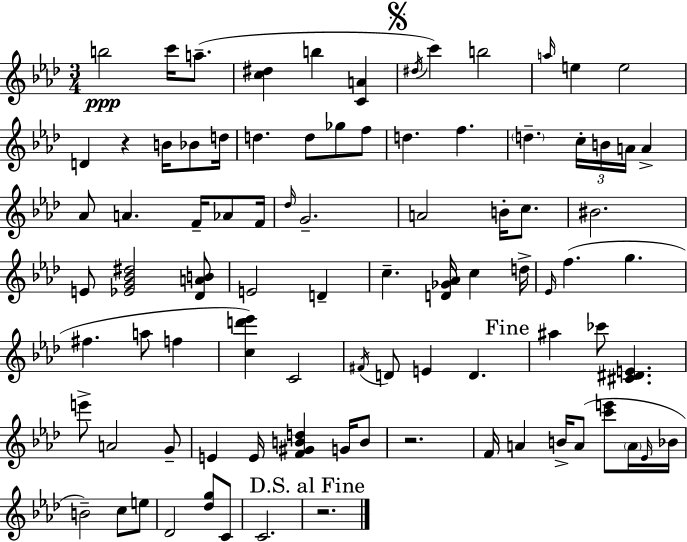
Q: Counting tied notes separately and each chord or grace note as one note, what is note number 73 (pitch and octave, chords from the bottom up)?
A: B4